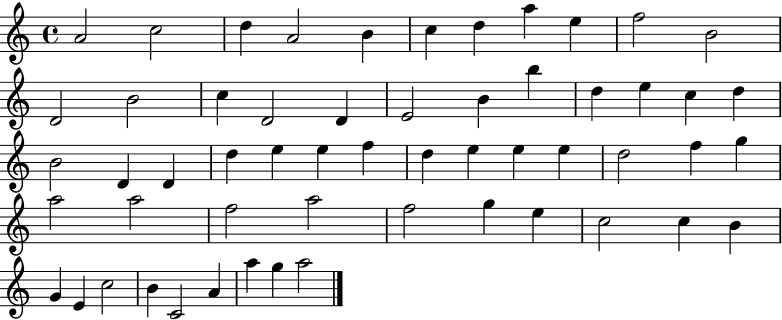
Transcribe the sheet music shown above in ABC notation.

X:1
T:
M:C
L:1/8
K:C
A4 c4 | d2 A4 B2 | c2 d2 a2 e2 | f4 B4 |
D4 B4 | c2 D4 D2 | E4 B2 b2 | d2 e2 c2 d2 |
B4 D2 D2 | d2 e2 e2 f2 | d2 e2 e2 e2 | d4 f2 g2 |
a4 a4 | f4 a4 | f4 g2 e2 | c4 c2 B2 |
G2 E2 c4 | B2 C4 A2 | a2 g2 a4 |]